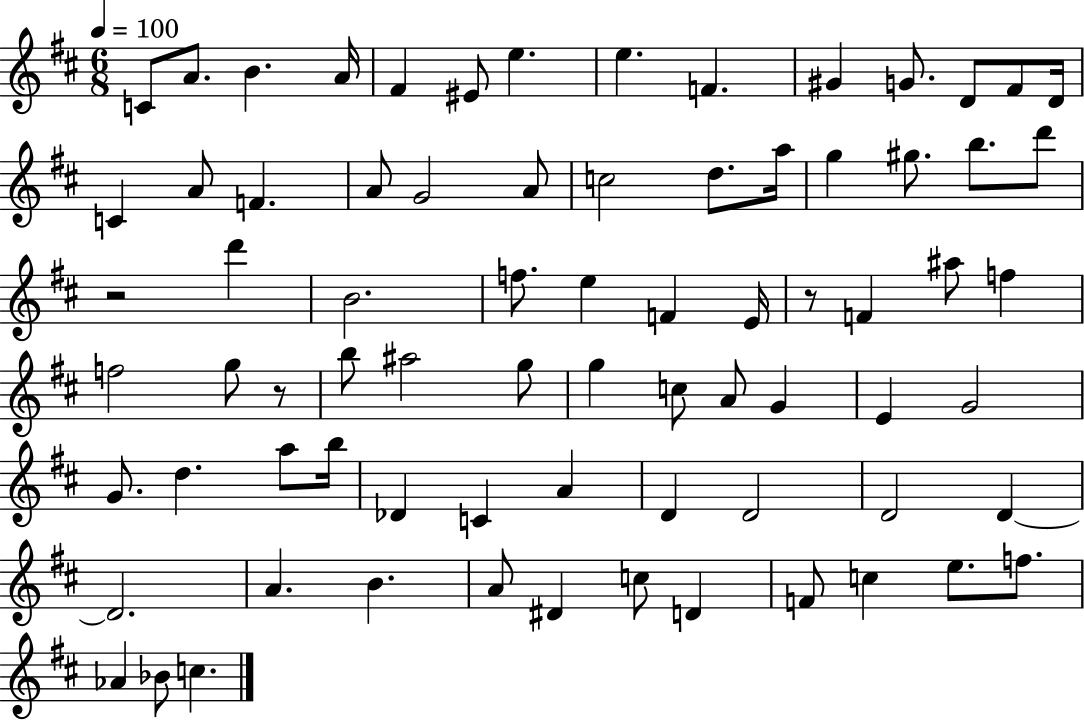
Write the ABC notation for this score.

X:1
T:
M:6/8
L:1/8
Q:1/4=100
K:D
=C A3/2 B3 A/2 | F2 ^E =e3 | e3 =F3 | ^G2 =G3/2 D F D/2 |
=C2 A =F3 | A G4 A | =c4 d3/2 a/2 | g2 ^g3/2 b3/2 d' |
z4 d'2 | B6 | =f3/2 e2 =F2 E/2 | z =F2 ^a =f2 |
=f4 g z | b ^a4 g | g2 =c A G2 | E2 G4 |
G3/2 d3 a b/2 | _D2 =C2 A2 | D2 D4 | D4 D2- |
D6 | A3 B3 | A ^D2 =c =D2 | =F =c2 e3/2 =f3/2 |
_A2 _B =c3 |]